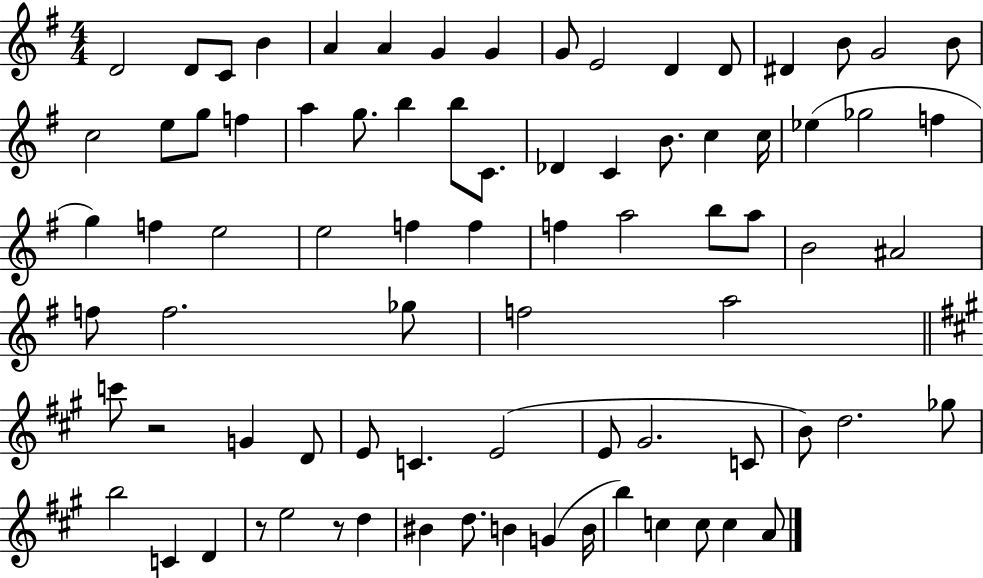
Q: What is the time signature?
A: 4/4